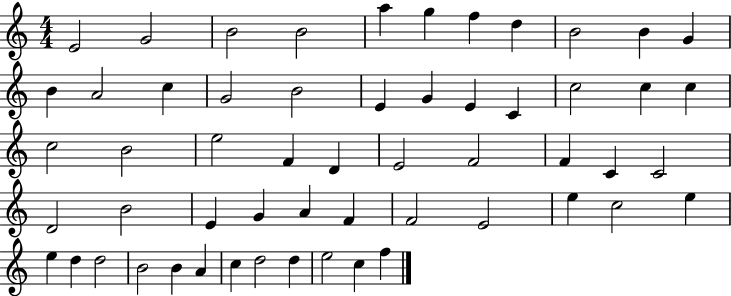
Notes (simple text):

E4/h G4/h B4/h B4/h A5/q G5/q F5/q D5/q B4/h B4/q G4/q B4/q A4/h C5/q G4/h B4/h E4/q G4/q E4/q C4/q C5/h C5/q C5/q C5/h B4/h E5/h F4/q D4/q E4/h F4/h F4/q C4/q C4/h D4/h B4/h E4/q G4/q A4/q F4/q F4/h E4/h E5/q C5/h E5/q E5/q D5/q D5/h B4/h B4/q A4/q C5/q D5/h D5/q E5/h C5/q F5/q